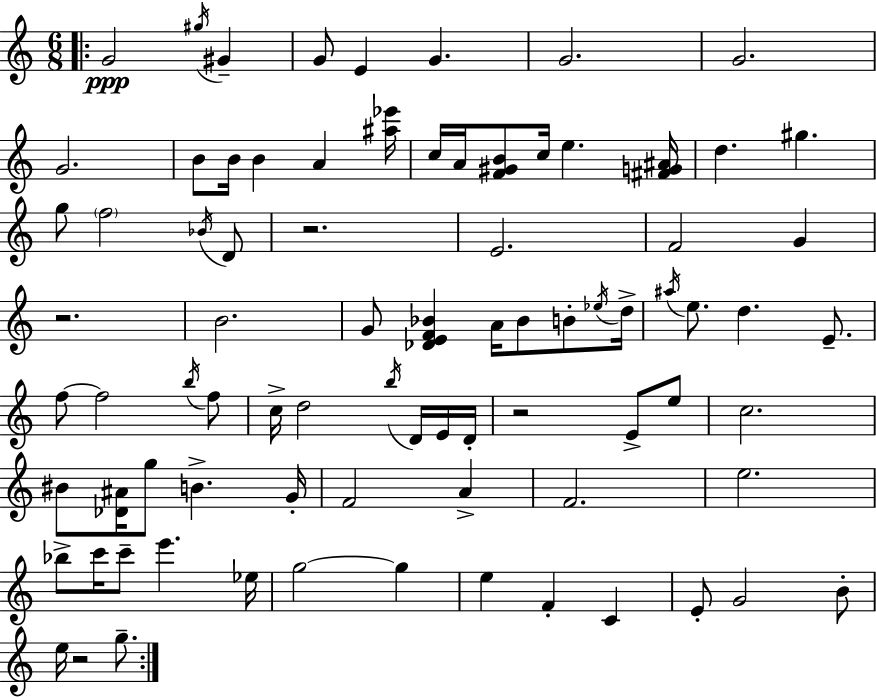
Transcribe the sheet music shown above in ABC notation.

X:1
T:
M:6/8
L:1/8
K:C
|: !ppp!G4 {/^g/2} !tenuto!^G2 | G E2 G3 | G6 | G6 |
G6 | B B/2 B2 A2 [^a_e']/2 | c/2 A/2 [F^GB] c/2 e3 [^F=G^A]/2 | d3 ^g3 |
g f4 {/_B/2} D | z6 | E6 | F4 G2 |
z6 | B6 | G [_DEF_B]2 A/2 _B .=B {/_e/2} !accent!=d/2 | {/^a/2} e3/2 d3 !tenuto!E3/2 |
f- f4 {/b/2} f | !accent!c/2 d4 {/b/2} D/2 E/2 .D/2 | z4 !accent!E e | c6 |
^B [_D^A]/2 g !accent!=B3 .G/2 | F4 !accent!A2 | F6 | e6 |
!accent!_b c'/2 !tenuto!c' e'3 _e/2 | g4- g2 | e2 .F2 C2 | .E G4 .B |
e/2 z4 !tenuto!g3/2 :|